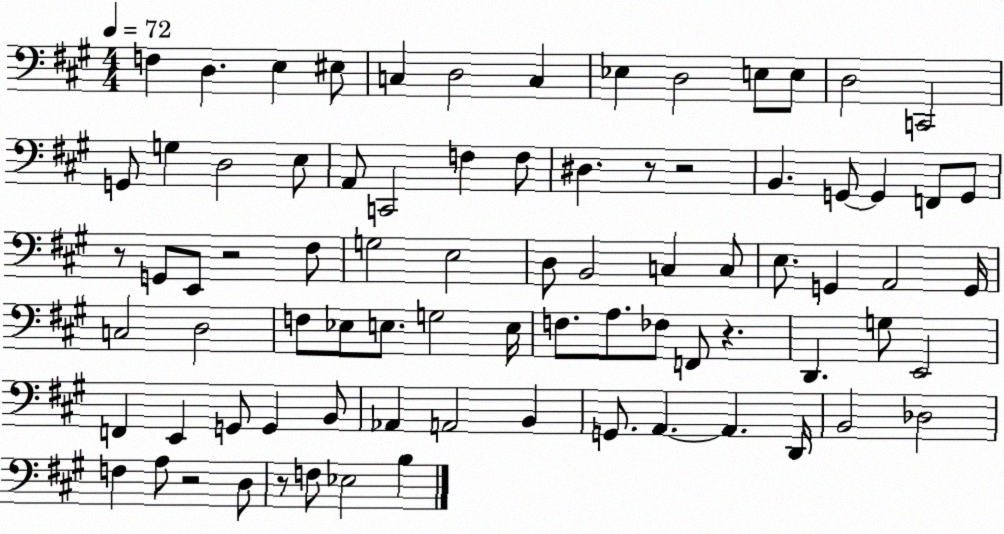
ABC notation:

X:1
T:
M:4/4
L:1/8
Q:1/4=72
K:A clef=bass
=F,2 D,3 E,2 ^E, | =C,2 D,4 =C,2 | _E,2 D,4 =E, =E, | D,4 =C,,4 |
=G,, =G,2 D,4 E, | A,, =C,,4 =F,2 =F, | ^D,3 z z4 | B,,3 =G,,- =G,,2 =F,, =G,, |
z =G,, E,, z4 F, | =G,4 E,4 | D, B,,4 =C,2 =C, | E,3/2 =G,,2 A,,4 =G,,/2 |
=C,4 D,4 | =F, _E, =E,3/2 =G,4 =E,/2 | =F,3/2 A,3/2 _F, =F,, z3 | D,,3 =G, E,,4 |
=F,,2 E,,2 =G,, =G,,2 B,, | _A,,2 =A,,4 B,,2 | =G,,3/2 A,,3- A,,3 D,,/2 | B,,4 _D,4 |
=F,2 A, z4 D, | z =F, _E,4 B,2 |]